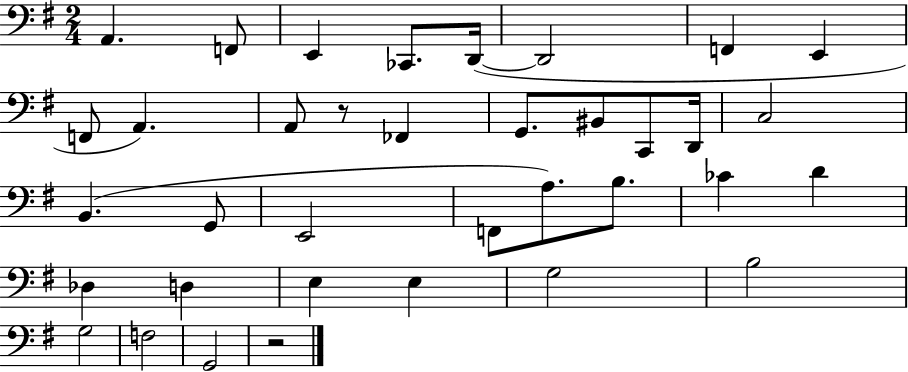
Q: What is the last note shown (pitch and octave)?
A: G2